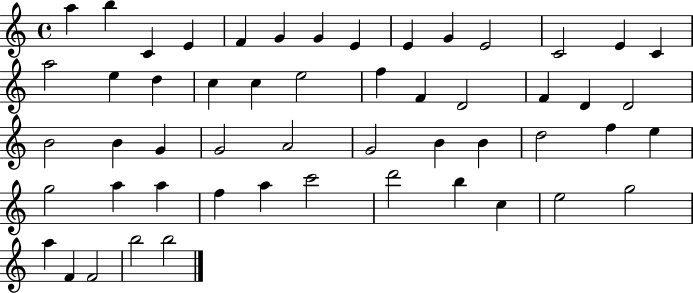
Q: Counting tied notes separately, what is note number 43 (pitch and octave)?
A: C6